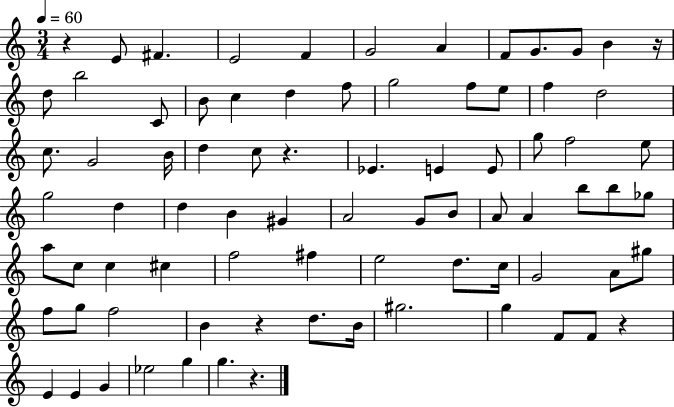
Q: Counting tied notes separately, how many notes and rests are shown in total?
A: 80